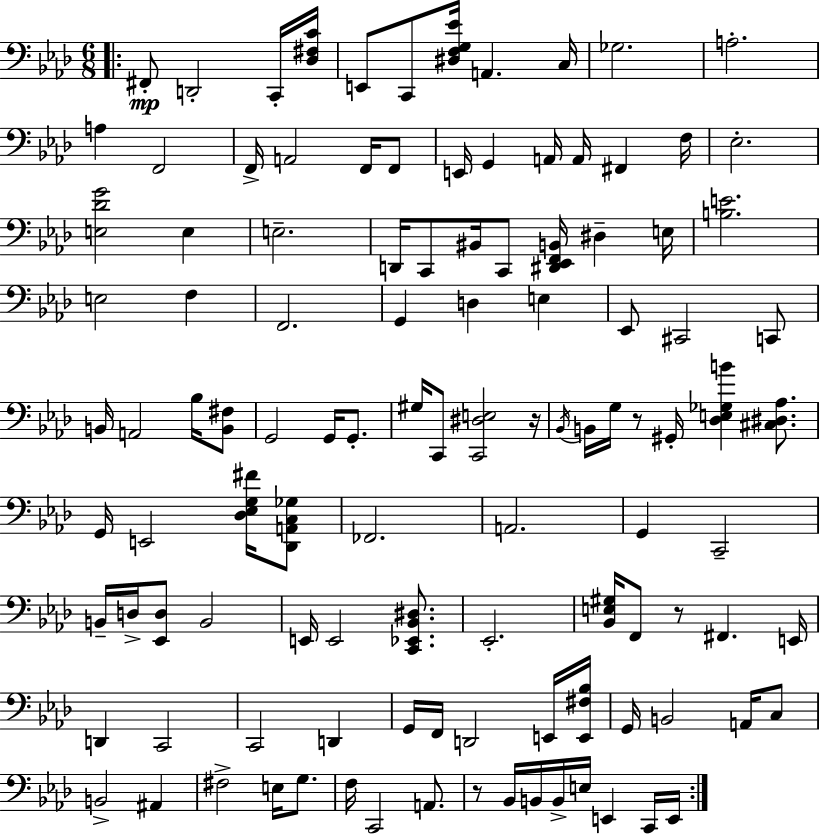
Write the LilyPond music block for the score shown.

{
  \clef bass
  \numericTimeSignature
  \time 6/8
  \key f \minor
  \repeat volta 2 { \bar ".|:" fis,8-.\mp d,2-. c,16-. <des fis c'>16 | e,8 c,8 <dis f g ees'>16 a,4. c16 | ges2. | a2.-. | \break a4 f,2 | f,16-> a,2 f,16 f,8 | e,16 g,4 a,16 a,16 fis,4 f16 | ees2.-. | \break <e des' g'>2 e4 | e2.-- | d,16 c,8 bis,16 c,8 <dis, ees, f, b,>16 dis4-- e16 | <b e'>2. | \break e2 f4 | f,2. | g,4 d4 e4 | ees,8 cis,2 c,8 | \break b,16 a,2 bes16 <b, fis>8 | g,2 g,16 g,8.-. | gis16 c,8 <c, dis e>2 r16 | \acciaccatura { bes,16 } b,16 g16 r8 gis,16-. <des e ges b'>4 <cis dis aes>8. | \break g,16 e,2 <des ees g fis'>16 <des, a, c ges>8 | fes,2. | a,2. | g,4 c,2-- | \break b,16-- d16-> <ees, d>8 b,2 | e,16 e,2 <c, ees, bes, dis>8. | ees,2.-. | <bes, e gis>16 f,8 r8 fis,4. e,16 | \break d,4 c,2 | c,2 d,4 | g,16 f,16 d,2 e,16 <e, fis bes>16 | g,16 b,2 a,16 c8 | \break b,2-> ais,4 | fis2-> e16 g8. | f16 c,2 a,8. | r8 bes,16 b,16 b,16-> e16 e,4 c,16 e,16 | \break }
}